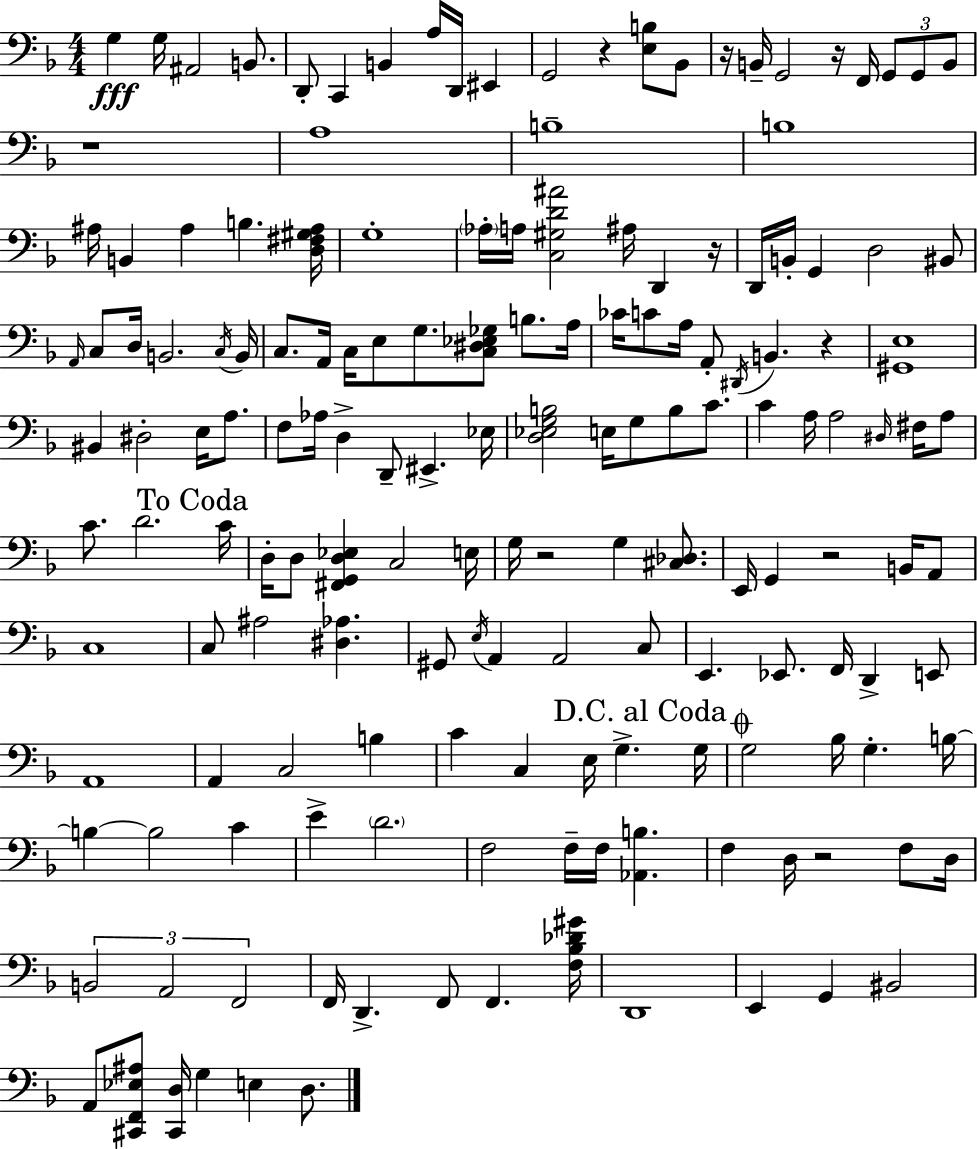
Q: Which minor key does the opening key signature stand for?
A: D minor